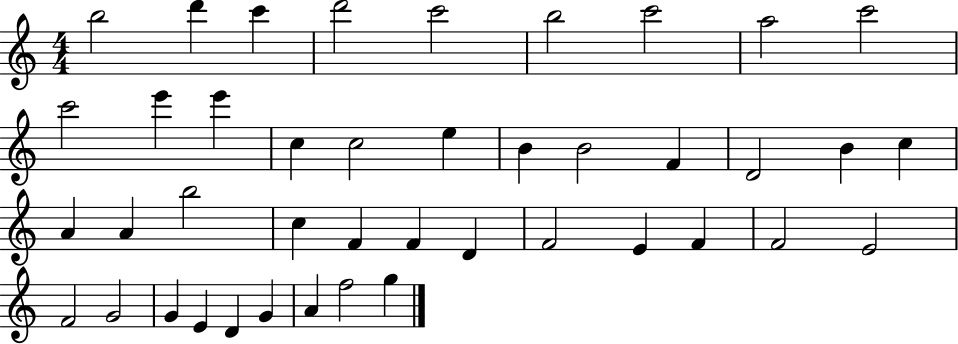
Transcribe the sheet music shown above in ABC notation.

X:1
T:
M:4/4
L:1/8
K:C
b4 d'2 c'2 | d'4 c'4 | b4 c'4 | a4 c'4 |
c'4 e'2 e'2 | c2 c4 e2 | B2 B4 F2 | D4 B2 c2 |
A2 A2 b4 | c2 F2 F2 D2 | F4 E2 F2 | F4 E4 |
F4 G4 | G2 E2 D2 G2 | A2 f4 g2 |]